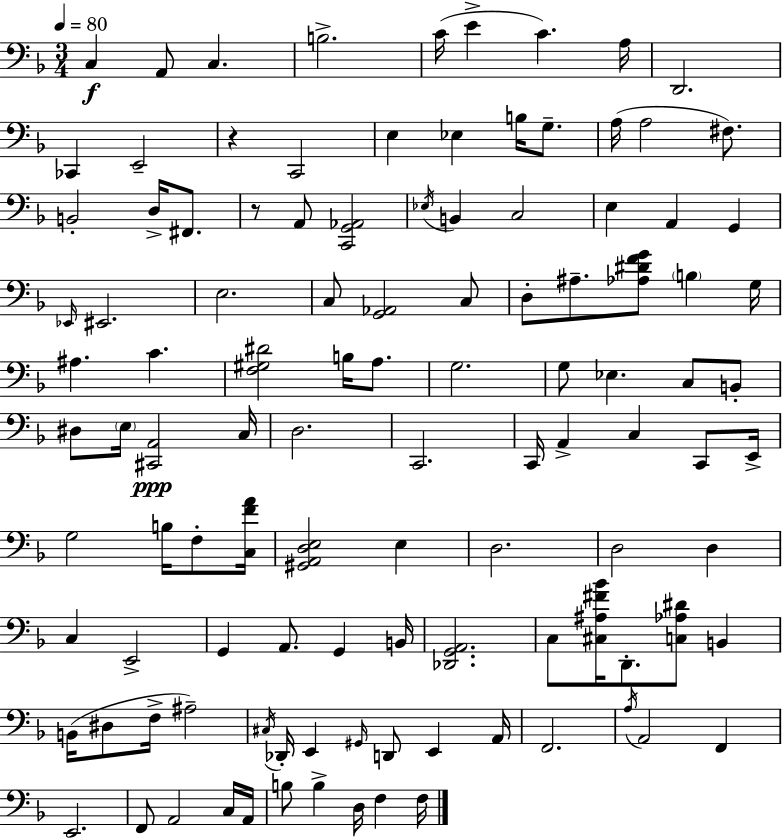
C3/q A2/e C3/q. B3/h. C4/s E4/q C4/q. A3/s D2/h. Cb2/q E2/h R/q C2/h E3/q Eb3/q B3/s G3/e. A3/s A3/h F#3/e. B2/h D3/s F#2/e. R/e A2/e [C2,G2,Ab2]/h {Eb3/s} B2/q C3/h E3/q A2/q G2/q {Eb2/s} E#2/h. E3/h. C3/e [G2,Ab2]/h C3/e D3/e A#3/e. [Ab3,D#4,F4,G4]/e B3/q G3/s A#3/q. C4/q. [F3,G#3,D#4]/h B3/s A3/e. G3/h. G3/e Eb3/q. C3/e B2/e D#3/e E3/s [C#2,A2]/h C3/s D3/h. C2/h. C2/s A2/q C3/q C2/e E2/s G3/h B3/s F3/e [C3,F4,A4]/s [G#2,A2,D3,E3]/h E3/q D3/h. D3/h D3/q C3/q E2/h G2/q A2/e. G2/q B2/s [Db2,G2,A2]/h. C3/e [C#3,A#3,F#4,Bb4]/s D2/e. [C3,Ab3,D#4]/e B2/q B2/s D#3/e F3/s A#3/h {C#3/s} Db2/s E2/q {G#2/s} D2/e E2/q A2/s F2/h. {A3/s} A2/h F2/q E2/h. F2/e A2/h C3/s A2/s B3/e B3/q D3/s F3/q F3/s